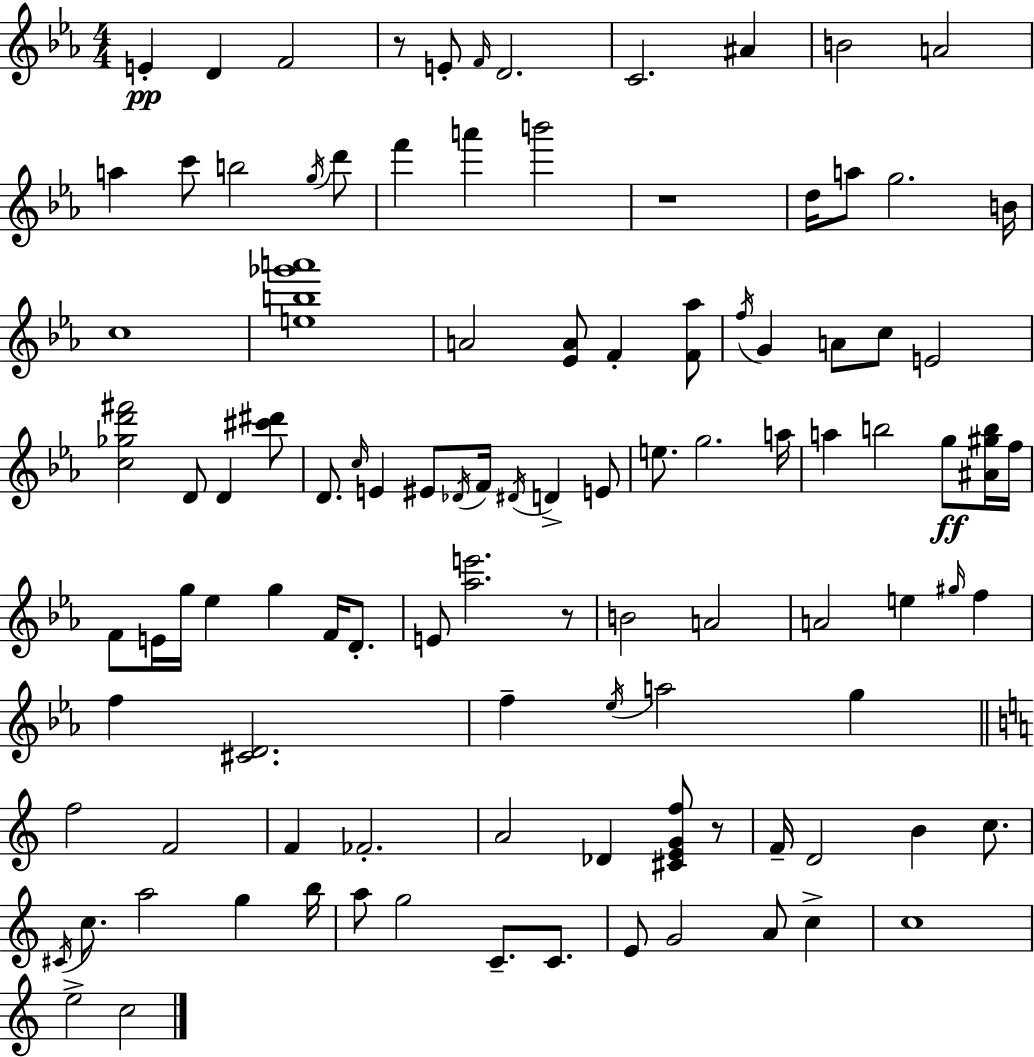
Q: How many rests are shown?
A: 4